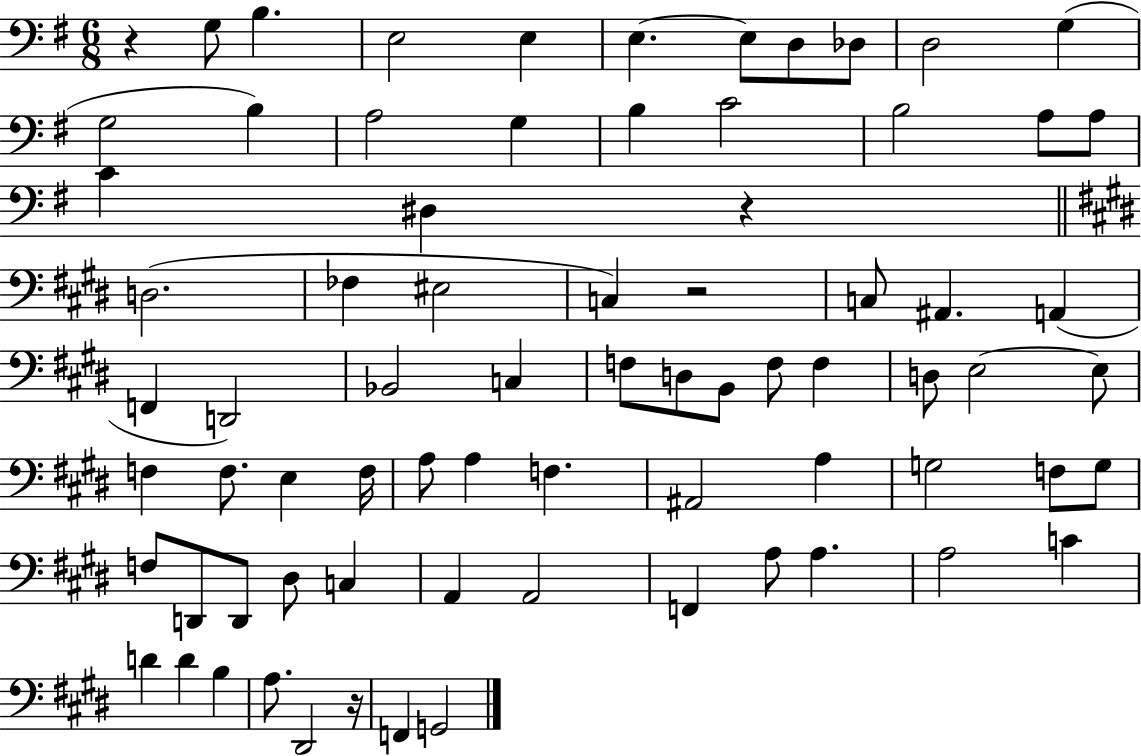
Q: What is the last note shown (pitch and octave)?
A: G2